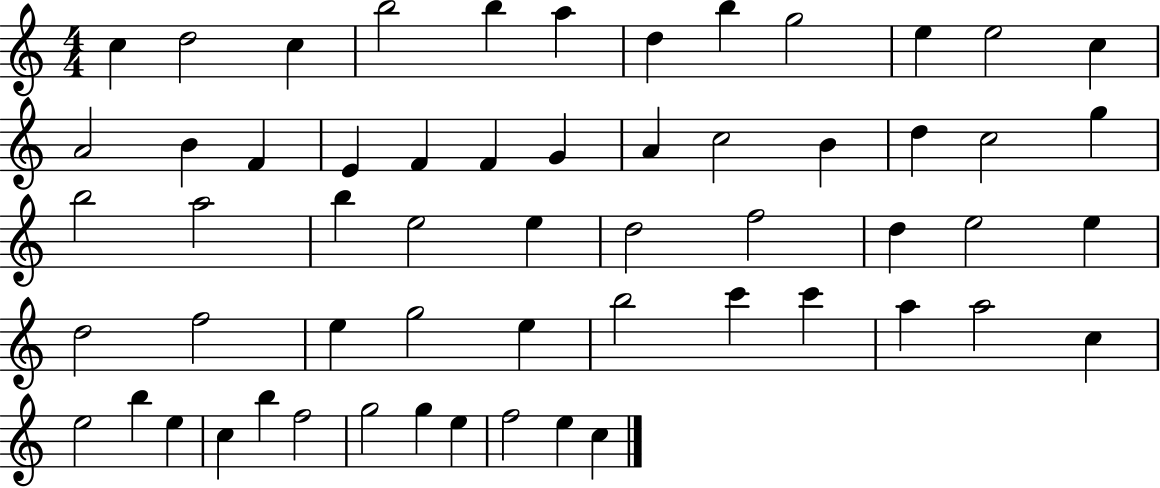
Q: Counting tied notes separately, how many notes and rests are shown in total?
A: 58